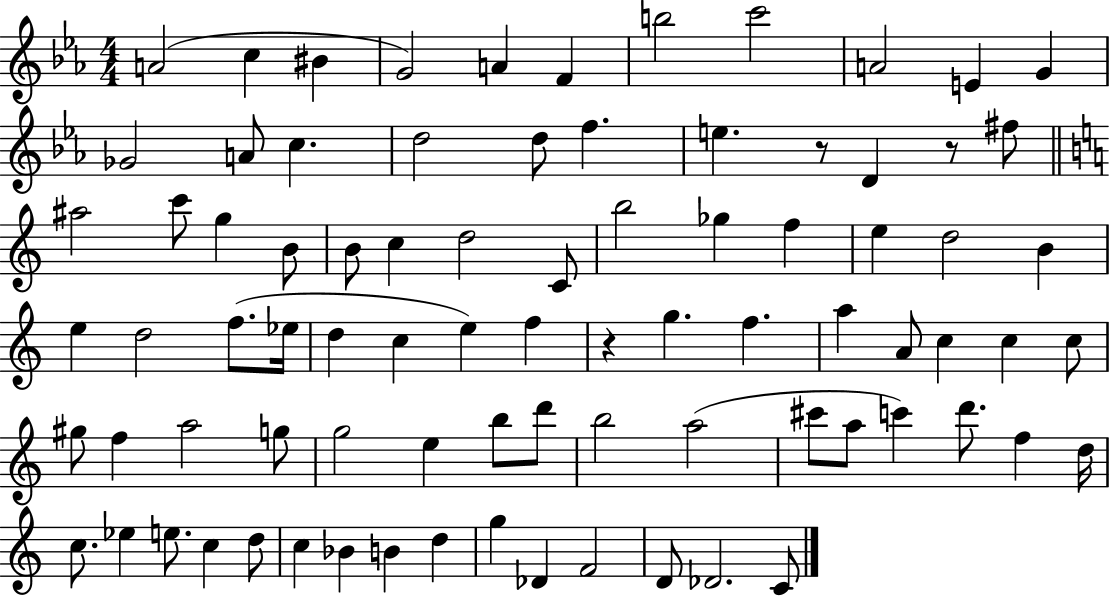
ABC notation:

X:1
T:
M:4/4
L:1/8
K:Eb
(=A4 c2 ^B2 | G4) =A2 F2 | =b4 c'4 | =A4 =E2 G2 |
_G4 =A c3 | d4 d f3 | =e3 z D2 z ^f ||
K:C
^a4 c' g2 B | B c2 d4 C | b4 _g2 f2 | e2 d4 B2 |
e2 d4 (f3/2 _e/2 | d2 c2 e2) f2 | z2 g3 f3 | a2 A c2 c2 c |
^g f2 a4 =g | g4 e2 b d' | b4 (a4 | ^c' a =c'2) d'3/2 f2 d/2 |
c3/2 _e2 =e3/2 c2 d | c2 _B2 =B2 d2 | g2 _D2 F4 | D _D6 C |]